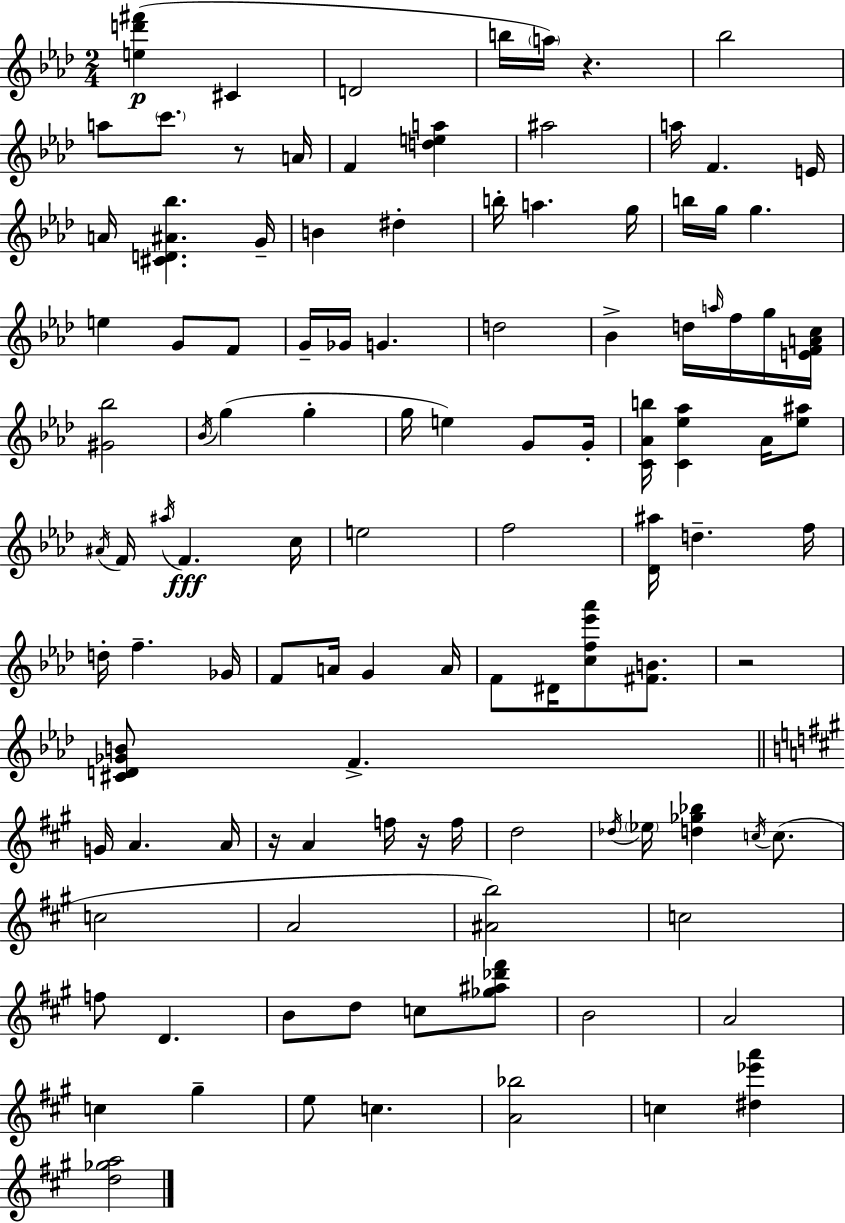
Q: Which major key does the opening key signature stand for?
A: Ab major